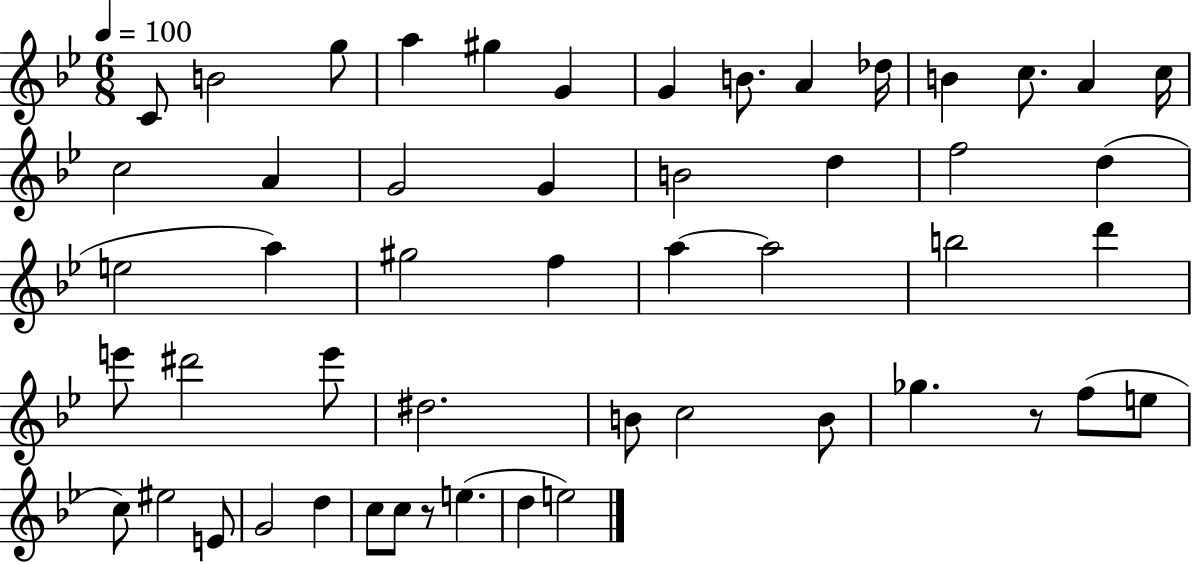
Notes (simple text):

C4/e B4/h G5/e A5/q G#5/q G4/q G4/q B4/e. A4/q Db5/s B4/q C5/e. A4/q C5/s C5/h A4/q G4/h G4/q B4/h D5/q F5/h D5/q E5/h A5/q G#5/h F5/q A5/q A5/h B5/h D6/q E6/e D#6/h E6/e D#5/h. B4/e C5/h B4/e Gb5/q. R/e F5/e E5/e C5/e E#5/h E4/e G4/h D5/q C5/e C5/e R/e E5/q. D5/q E5/h